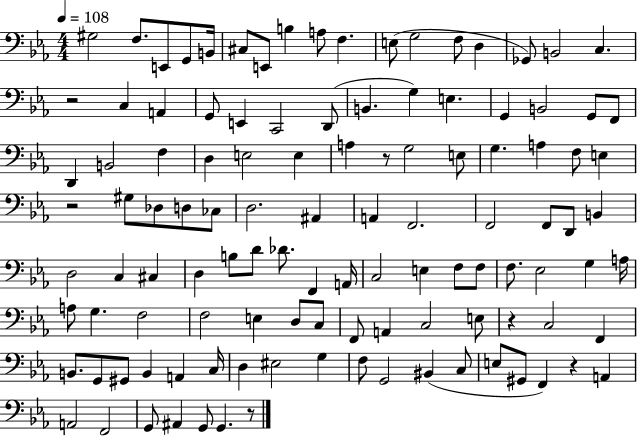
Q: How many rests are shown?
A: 6